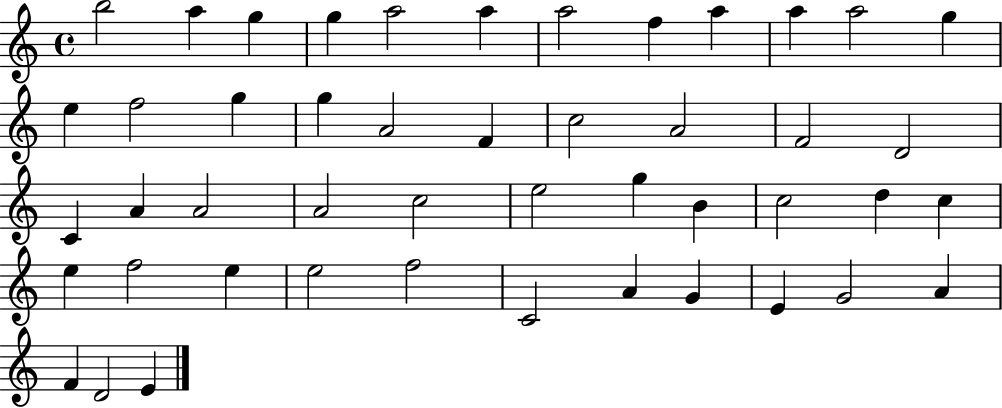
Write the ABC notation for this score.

X:1
T:
M:C
L:1/8
K:C
b4 a2 g2 | g2 a4 a2 | a4 f2 a2 | a2 a4 g2 |
e2 f4 g2 | g2 A4 F2 | c4 A4 | F4 D4 |
C2 A2 A4 | A4 c4 | e4 g2 B2 | c4 d2 c2 |
e2 f4 e2 | e4 f4 | C4 A2 G2 | E2 G4 A2 |
F2 D4 E2 |]